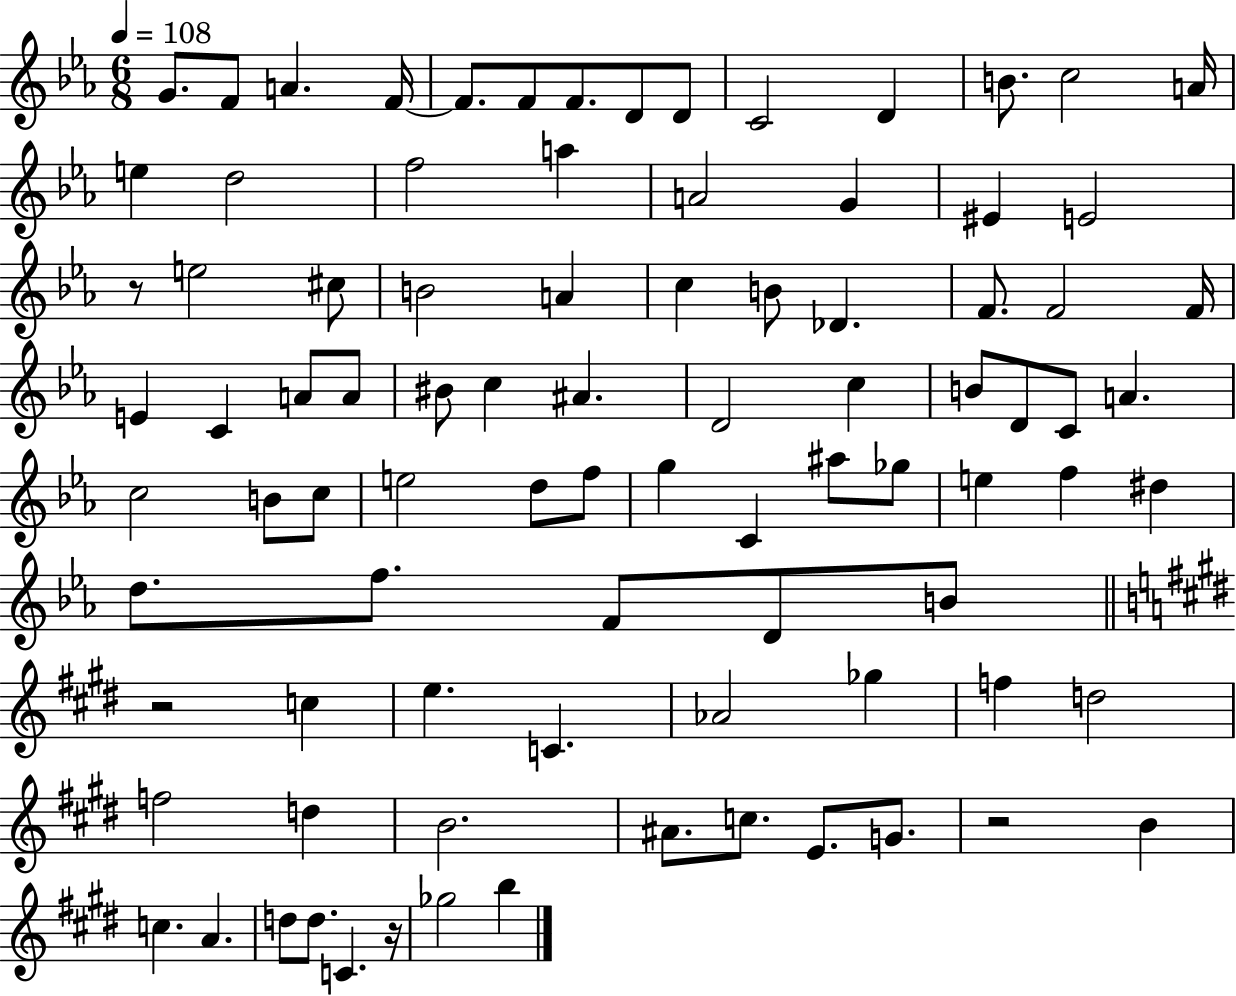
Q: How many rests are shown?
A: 4